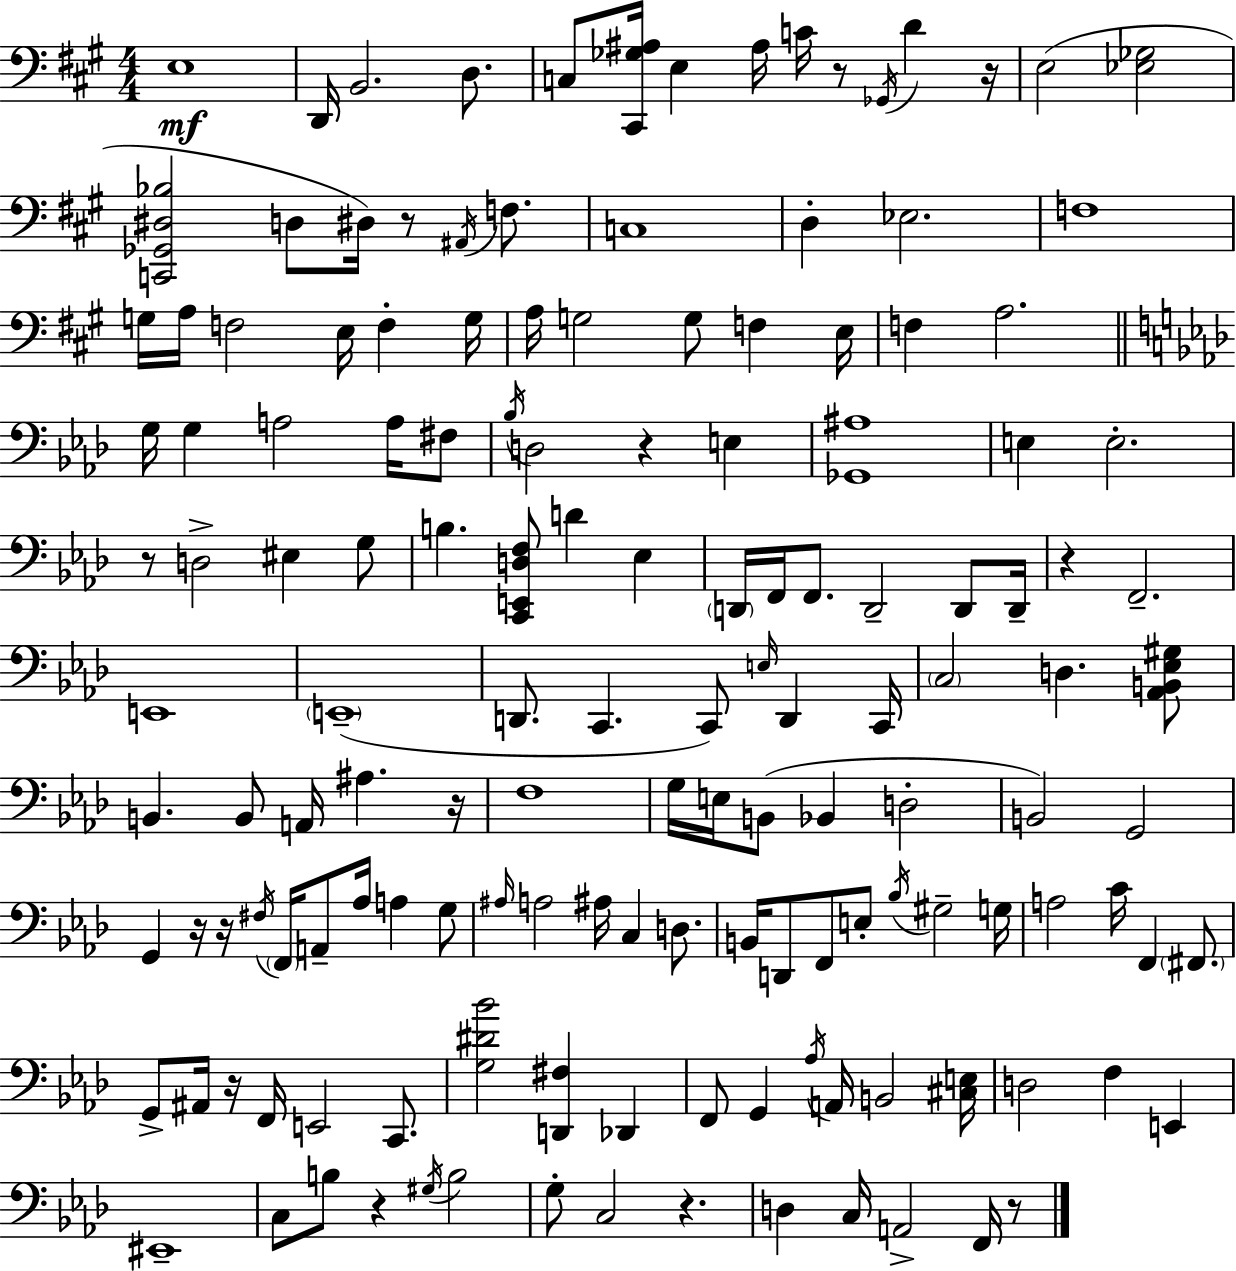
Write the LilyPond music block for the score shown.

{
  \clef bass
  \numericTimeSignature
  \time 4/4
  \key a \major
  e1\mf | d,16 b,2. d8. | c8 <cis, ges ais>16 e4 ais16 c'16 r8 \acciaccatura { ges,16 } d'4 r16 | e2( <ees ges>2 | \break <c, ges, dis bes>2 d8 dis16) r8 \acciaccatura { ais,16 } f8. | c1 | d4-. ees2. | f1 | \break g16 a16 f2 e16 f4-. g16 | a16 g2 g8 f4 e16 | f4 a2. | \bar "||" \break \key aes \major g16 g4 a2 a16 fis8 | \acciaccatura { bes16 } d2 r4 e4 | <ges, ais>1 | e4 e2.-. | \break r8 d2-> eis4 g8 | b4. <c, e, d f>8 d'4 ees4 | \parenthesize d,16 f,16 f,8. d,2-- d,8 d,16-- | r4 f,2.-- | \break e,1 | \parenthesize e,1--( | d,8. c,4. c,8) \grace { e16 } d,4 c,16 | \parenthesize c2 d4. <aes, b, ees gis>8 | \break b,4. b,8 a,16 ais4. r16 | f1 | g16 e16 b,8( bes,4 d2-. | b,2) g,2 | \break g,4 r16 r16 \acciaccatura { fis16 } \parenthesize f,16 a,8-- aes16 a4 g8 | \grace { ais16 } a2 ais16 c4 d8. | b,16 d,8 f,8 e8-. \acciaccatura { bes16 } gis2-- g16 | a2 c'16 f,4 \parenthesize fis,8. | \break g,8-> ais,16 r16 f,16 e,2 c,8. | <g dis' bes'>2 <d, fis>4 des,4 | f,8 g,4 \acciaccatura { aes16 } a,16 b,2 <cis e>16 | d2 f4 e,4 | \break eis,1-- | c8 b8 r4 \acciaccatura { gis16 } b2 | g8-. c2 r4. | d4 c16 a,2-> f,16 r8 | \break \bar "|."
}